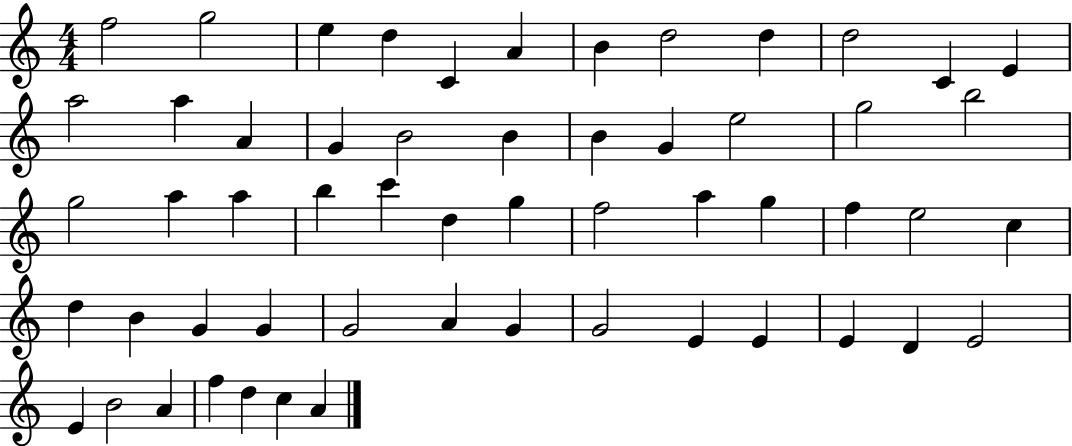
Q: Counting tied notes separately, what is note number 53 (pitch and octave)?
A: F5